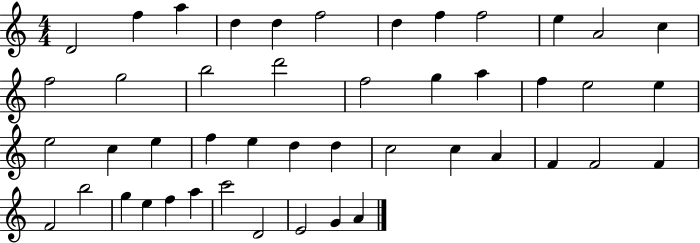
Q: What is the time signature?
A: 4/4